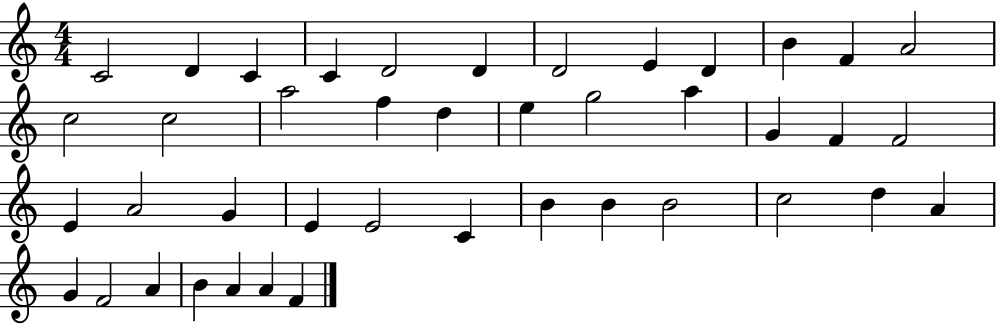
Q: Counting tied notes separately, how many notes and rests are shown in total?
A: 42